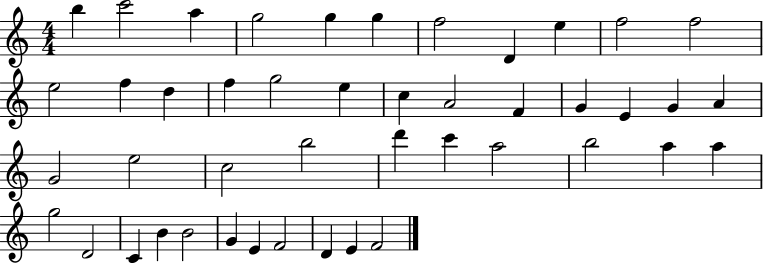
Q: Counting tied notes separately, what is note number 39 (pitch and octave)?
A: B4